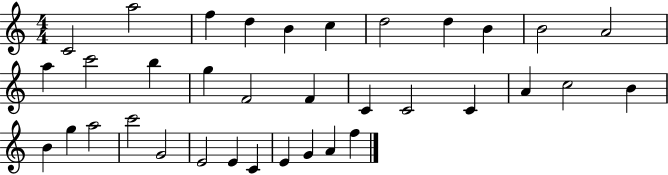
X:1
T:
M:4/4
L:1/8
K:C
C4 a4 | f2 d2 B2 c2 | d4 d2 B2 | B4 A4 |
a2 c'4 b2 | g2 F4 F2 | C2 C4 C2 | A2 c4 B2 |
B2 g2 a4 | c'4 G4 | E4 E2 C2 | E2 G2 A2 f2 |]